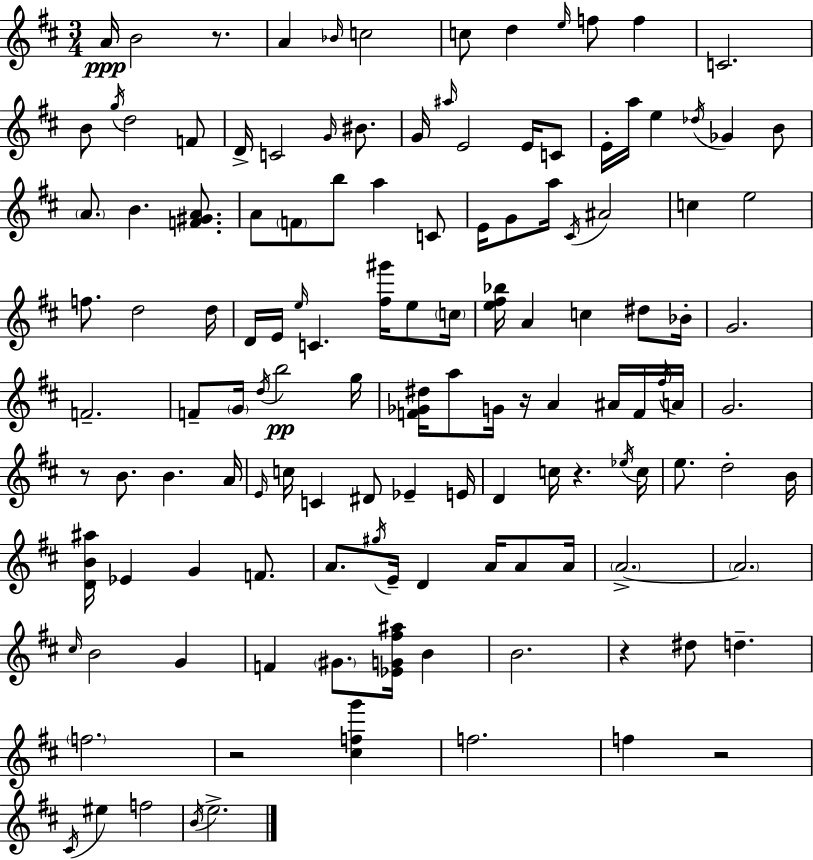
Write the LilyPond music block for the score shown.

{
  \clef treble
  \numericTimeSignature
  \time 3/4
  \key d \major
  a'16\ppp b'2 r8. | a'4 \grace { bes'16 } c''2 | c''8 d''4 \grace { e''16 } f''8 f''4 | c'2. | \break b'8 \acciaccatura { g''16 } d''2 f'8 | d'16-> c'2 \grace { g'16 } bis'8. | g'16 \grace { ais''16 } e'2 e'16 c'8 | e'16-. a''16 e''4 \acciaccatura { des''16 } ges'4 b'8 | \break \parenthesize a'8. b'4. <f' gis' a'>8. | a'8 \parenthesize f'8 b''8 a''4 c'8 | e'16 g'8 a''16 \acciaccatura { cis'16 } ais'2 | c''4 e''2 | \break f''8. d''2 d''16 | d'16 e'16 \grace { e''16 } c'4. <fis'' gis'''>16 e''8 \parenthesize c''16 | <e'' fis'' bes''>16 a'4 c''4 dis''8 bes'16-. | g'2. | \break f'2.-- | f'8-- \parenthesize g'16 \acciaccatura { d''16 }\pp b''2 g''16 | <f' ges' dis''>16 a''8 g'16 r16 a'4 ais'16 f'16 \acciaccatura { fis''16 } a'16 | g'2. | \break r8 b'8. b'4. a'16 | \grace { e'16 } c''16 c'4 dis'8 ees'4-- e'16 | d'4 c''16 r4. \acciaccatura { ees''16 } c''16 | e''8. d''2-. b'16 | \break <d' b' ais''>16 ees'4 g'4 f'8. | a'8. \acciaccatura { gis''16 } e'16-- d'4 a'16 a'8 a'16 | \parenthesize a'2.->~ | \parenthesize a'2. | \break \grace { cis''16 } b'2 g'4 | f'4 \parenthesize gis'8. <ees' g' fis'' ais''>16 b'4 | b'2. | r4 dis''8 d''4.-- | \break \parenthesize f''2. | r2 <cis'' f'' g'''>4 | f''2. | f''4 r2 | \break \acciaccatura { cis'16 } eis''4 f''2 | \acciaccatura { b'16 } e''2.-> | \bar "|."
}